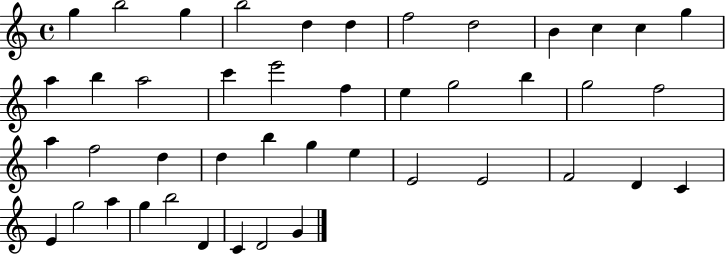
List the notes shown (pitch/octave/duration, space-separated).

G5/q B5/h G5/q B5/h D5/q D5/q F5/h D5/h B4/q C5/q C5/q G5/q A5/q B5/q A5/h C6/q E6/h F5/q E5/q G5/h B5/q G5/h F5/h A5/q F5/h D5/q D5/q B5/q G5/q E5/q E4/h E4/h F4/h D4/q C4/q E4/q G5/h A5/q G5/q B5/h D4/q C4/q D4/h G4/q